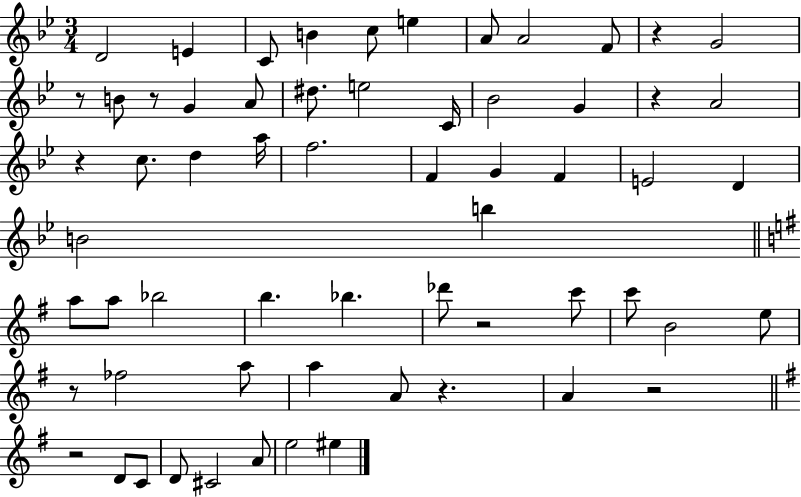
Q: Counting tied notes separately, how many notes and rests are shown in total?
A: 62